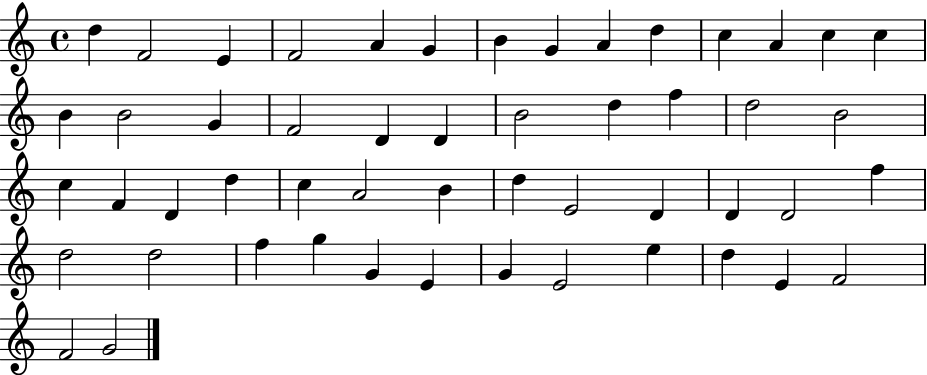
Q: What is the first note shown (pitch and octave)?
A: D5